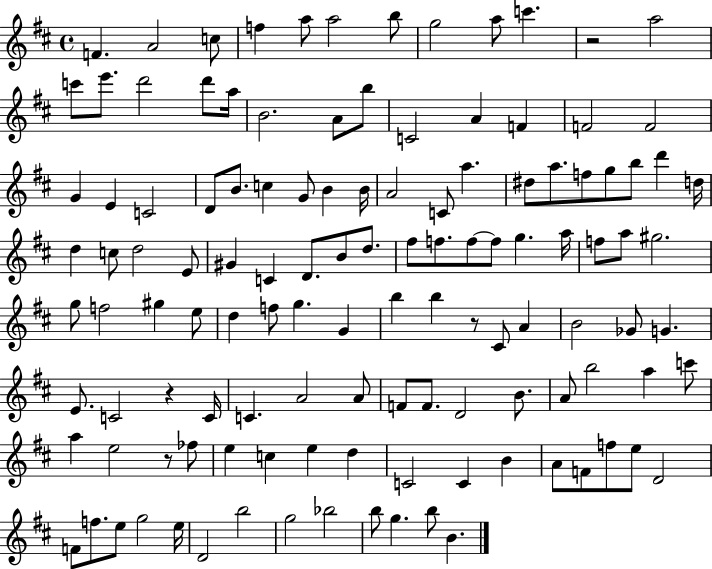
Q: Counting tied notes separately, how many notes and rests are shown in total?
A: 122